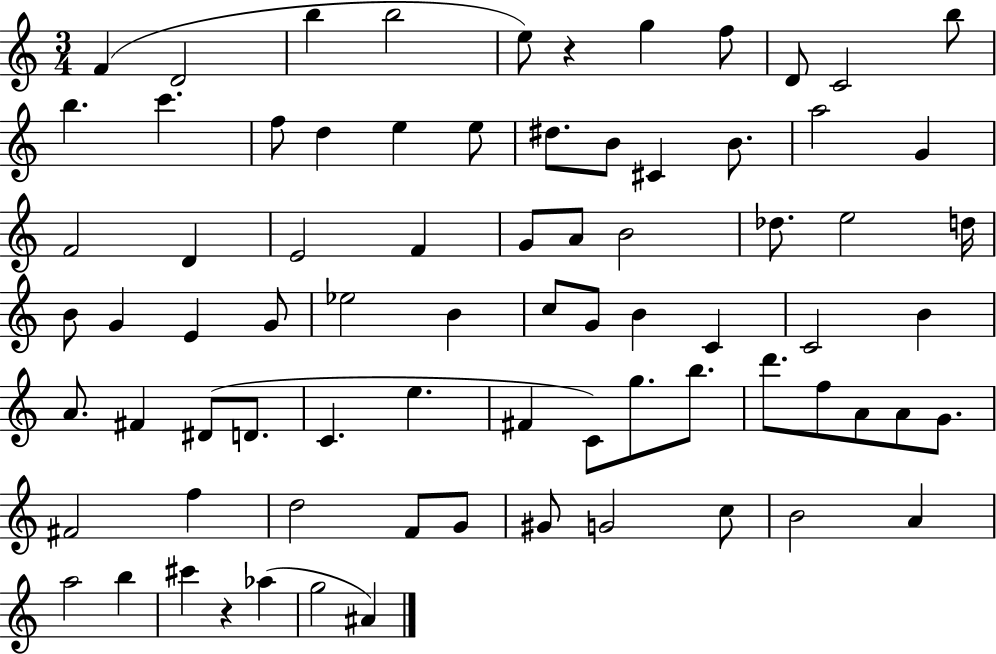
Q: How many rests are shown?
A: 2